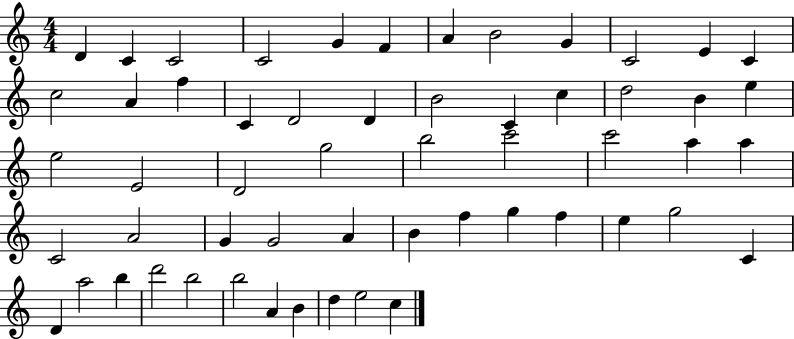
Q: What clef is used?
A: treble